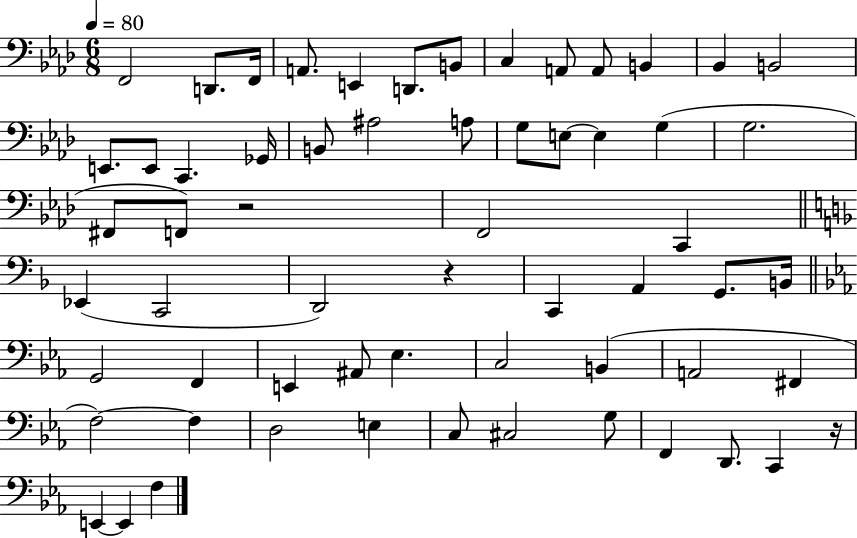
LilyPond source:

{
  \clef bass
  \numericTimeSignature
  \time 6/8
  \key aes \major
  \tempo 4 = 80
  f,2 d,8. f,16 | a,8. e,4 d,8. b,8 | c4 a,8 a,8 b,4 | bes,4 b,2 | \break e,8. e,8 c,4. ges,16 | b,8 ais2 a8 | g8 e8~ e4 g4( | g2. | \break fis,8 f,8) r2 | f,2 c,4 | \bar "||" \break \key f \major ees,4( c,2 | d,2) r4 | c,4 a,4 g,8. b,16 | \bar "||" \break \key ees \major g,2 f,4 | e,4 ais,8 ees4. | c2 b,4( | a,2 fis,4 | \break f2~) f4 | d2 e4 | c8 cis2 g8 | f,4 d,8. c,4 r16 | \break e,4~ e,4 f4 | \bar "|."
}